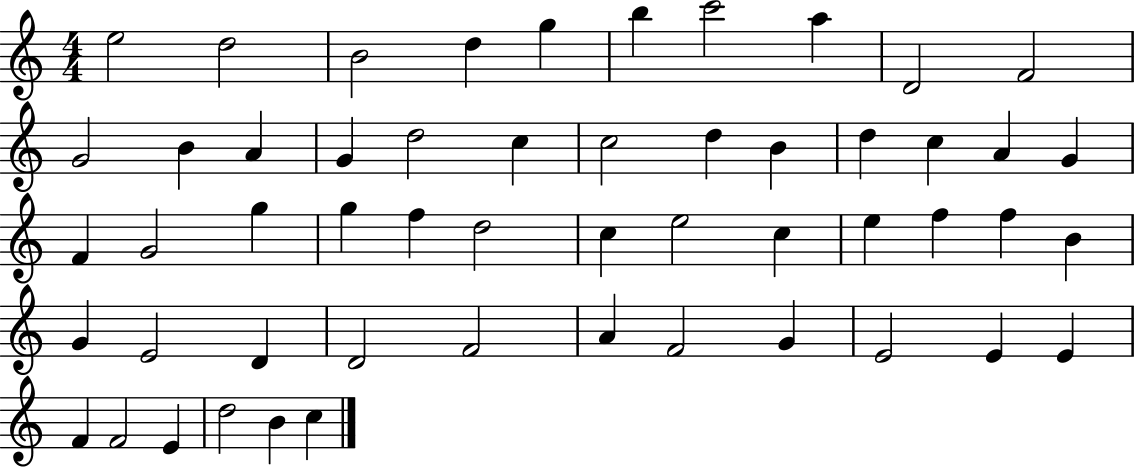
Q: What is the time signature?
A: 4/4